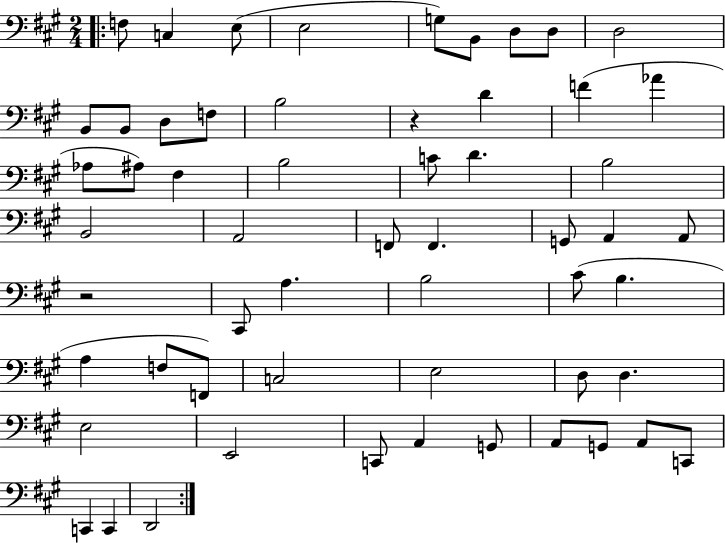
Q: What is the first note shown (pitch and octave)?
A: F3